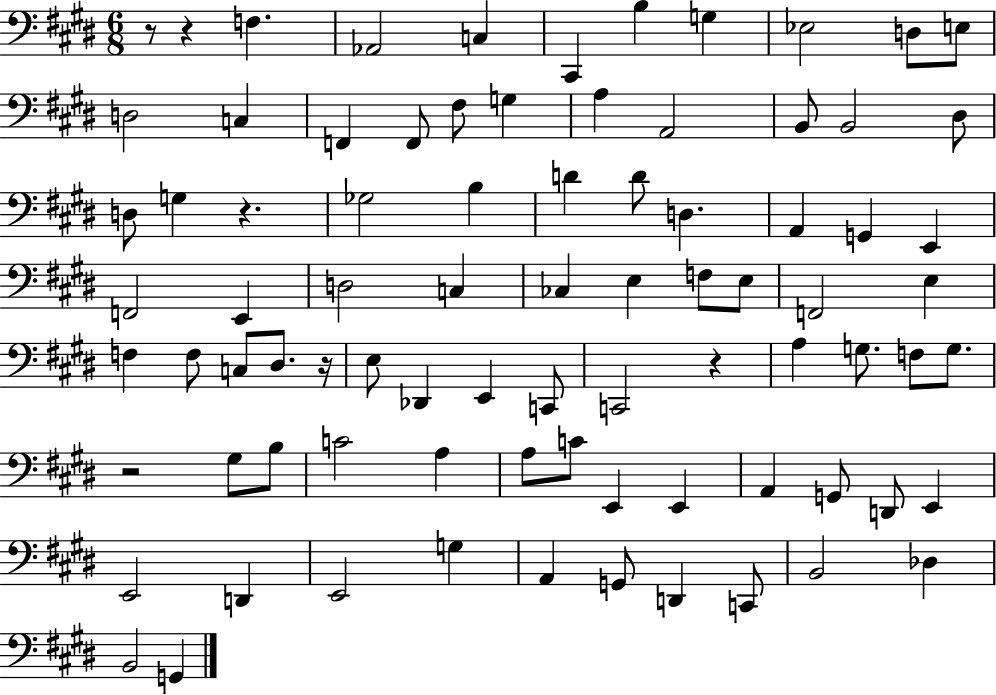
{
  \clef bass
  \numericTimeSignature
  \time 6/8
  \key e \major
  r8 r4 f4. | aes,2 c4 | cis,4 b4 g4 | ees2 d8 e8 | \break d2 c4 | f,4 f,8 fis8 g4 | a4 a,2 | b,8 b,2 dis8 | \break d8 g4 r4. | ges2 b4 | d'4 d'8 d4. | a,4 g,4 e,4 | \break f,2 e,4 | d2 c4 | ces4 e4 f8 e8 | f,2 e4 | \break f4 f8 c8 dis8. r16 | e8 des,4 e,4 c,8 | c,2 r4 | a4 g8. f8 g8. | \break r2 gis8 b8 | c'2 a4 | a8 c'8 e,4 e,4 | a,4 g,8 d,8 e,4 | \break e,2 d,4 | e,2 g4 | a,4 g,8 d,4 c,8 | b,2 des4 | \break b,2 g,4 | \bar "|."
}